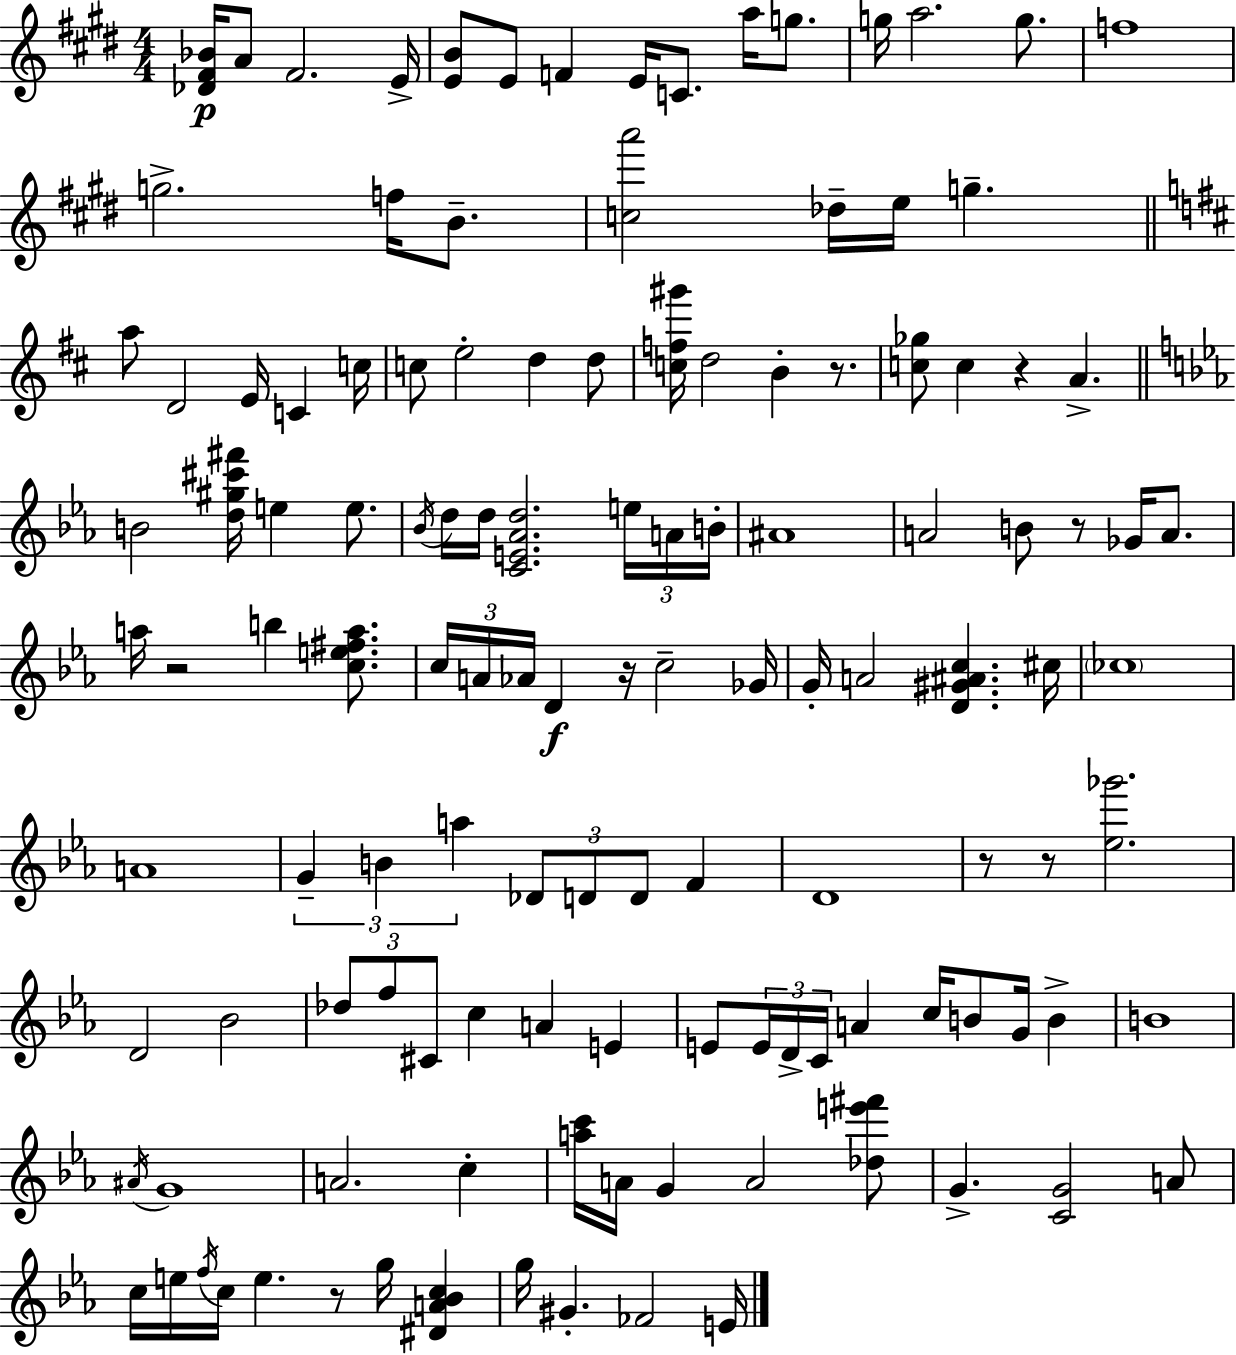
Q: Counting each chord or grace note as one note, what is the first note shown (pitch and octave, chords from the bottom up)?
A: [Db4,F#4,Bb4]